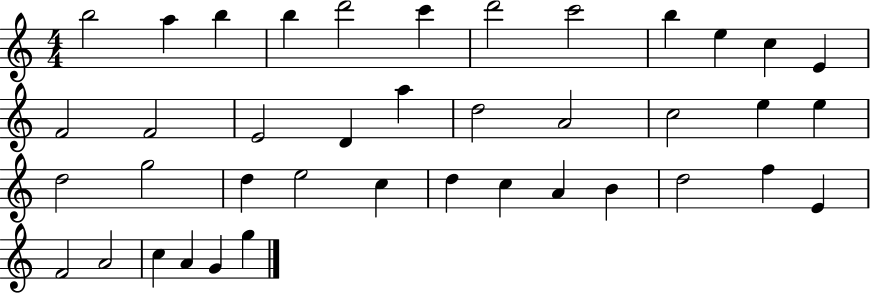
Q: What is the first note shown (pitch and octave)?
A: B5